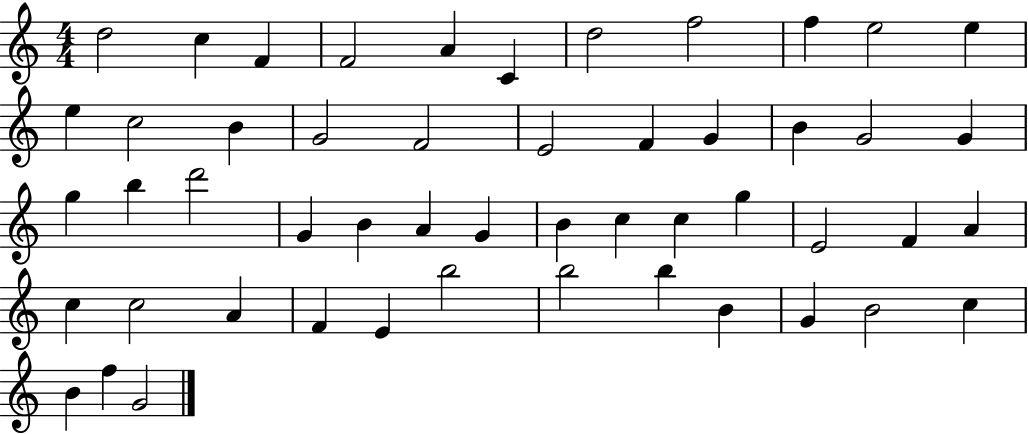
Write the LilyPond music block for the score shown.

{
  \clef treble
  \numericTimeSignature
  \time 4/4
  \key c \major
  d''2 c''4 f'4 | f'2 a'4 c'4 | d''2 f''2 | f''4 e''2 e''4 | \break e''4 c''2 b'4 | g'2 f'2 | e'2 f'4 g'4 | b'4 g'2 g'4 | \break g''4 b''4 d'''2 | g'4 b'4 a'4 g'4 | b'4 c''4 c''4 g''4 | e'2 f'4 a'4 | \break c''4 c''2 a'4 | f'4 e'4 b''2 | b''2 b''4 b'4 | g'4 b'2 c''4 | \break b'4 f''4 g'2 | \bar "|."
}